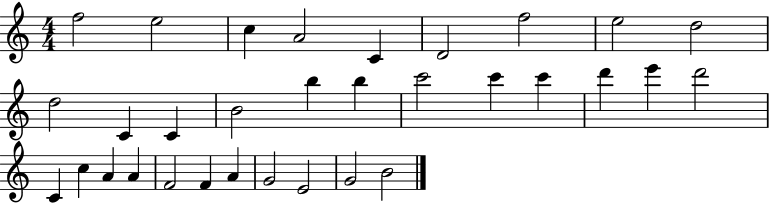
{
  \clef treble
  \numericTimeSignature
  \time 4/4
  \key c \major
  f''2 e''2 | c''4 a'2 c'4 | d'2 f''2 | e''2 d''2 | \break d''2 c'4 c'4 | b'2 b''4 b''4 | c'''2 c'''4 c'''4 | d'''4 e'''4 d'''2 | \break c'4 c''4 a'4 a'4 | f'2 f'4 a'4 | g'2 e'2 | g'2 b'2 | \break \bar "|."
}